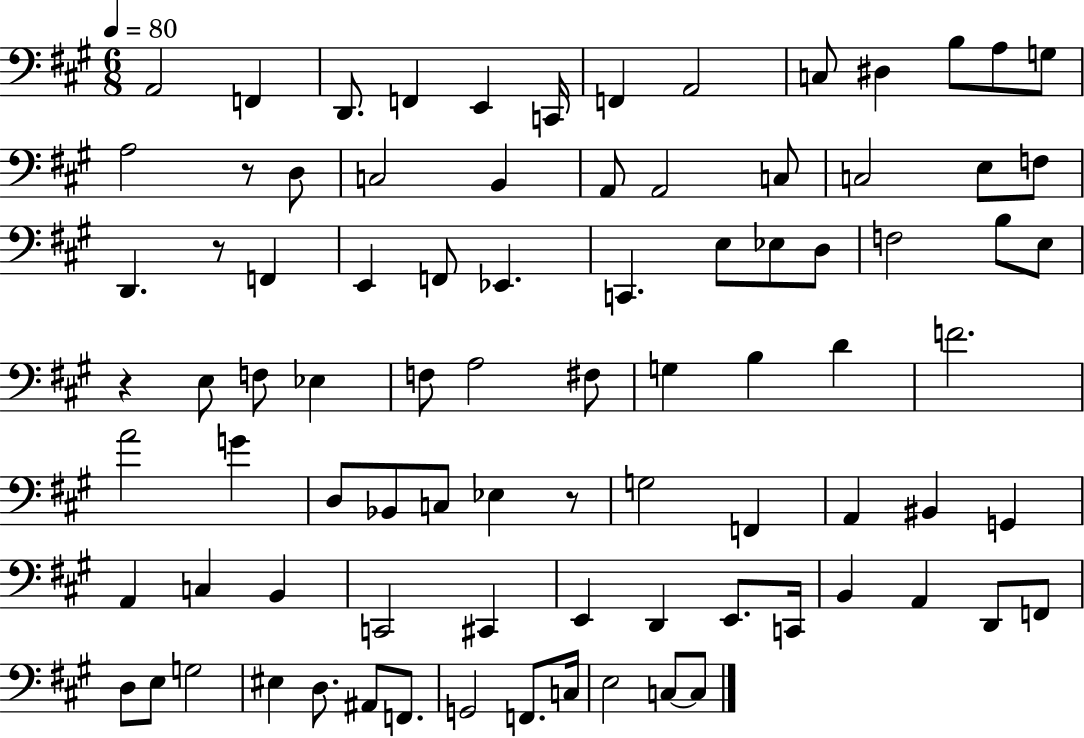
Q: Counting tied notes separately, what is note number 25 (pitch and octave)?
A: F2